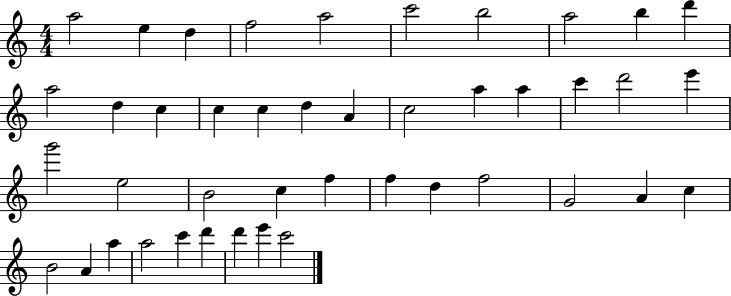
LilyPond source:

{
  \clef treble
  \numericTimeSignature
  \time 4/4
  \key c \major
  a''2 e''4 d''4 | f''2 a''2 | c'''2 b''2 | a''2 b''4 d'''4 | \break a''2 d''4 c''4 | c''4 c''4 d''4 a'4 | c''2 a''4 a''4 | c'''4 d'''2 e'''4 | \break g'''2 e''2 | b'2 c''4 f''4 | f''4 d''4 f''2 | g'2 a'4 c''4 | \break b'2 a'4 a''4 | a''2 c'''4 d'''4 | d'''4 e'''4 c'''2 | \bar "|."
}